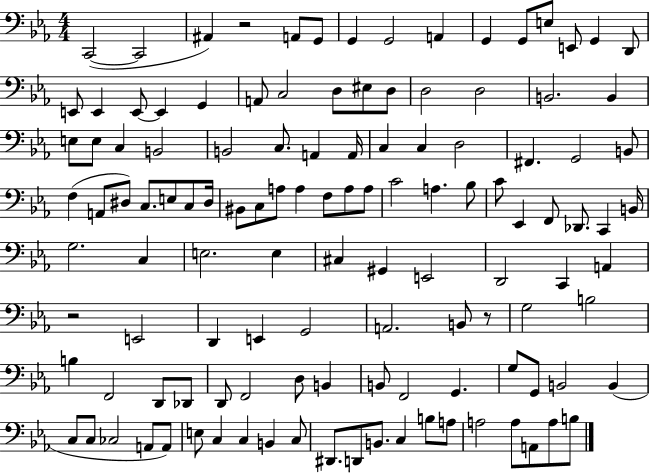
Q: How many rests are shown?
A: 3